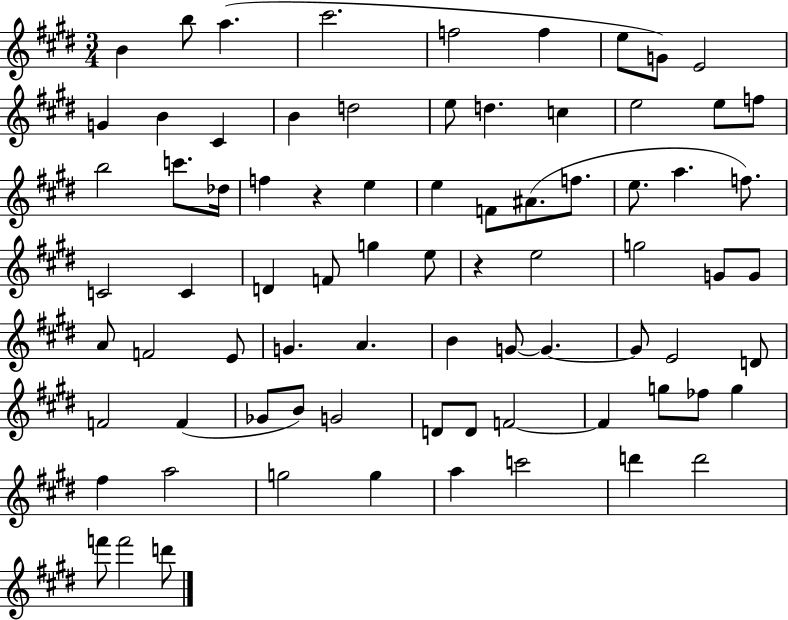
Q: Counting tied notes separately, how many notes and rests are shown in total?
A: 78